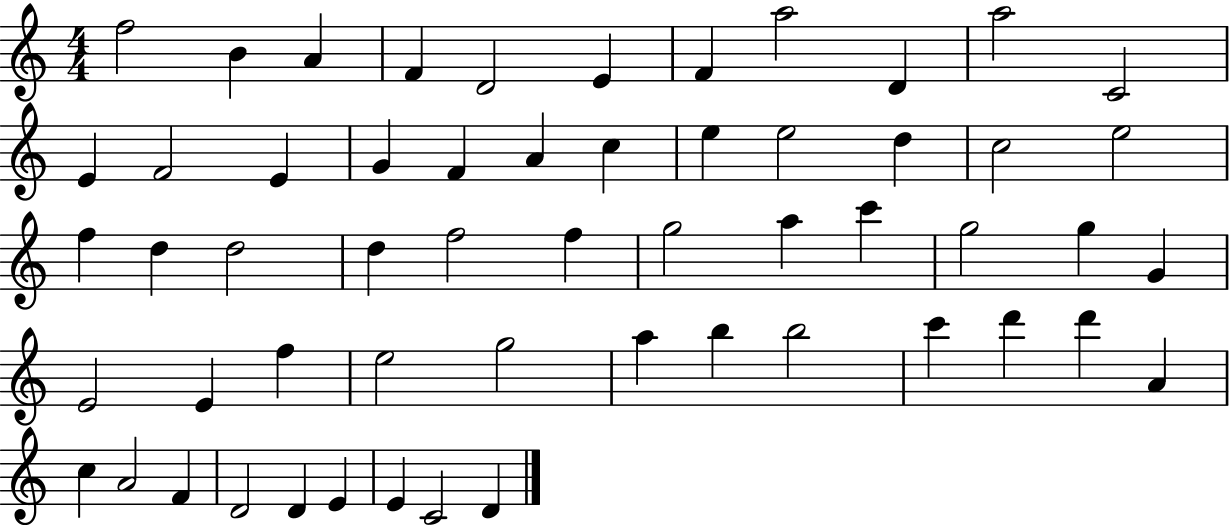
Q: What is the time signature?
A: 4/4